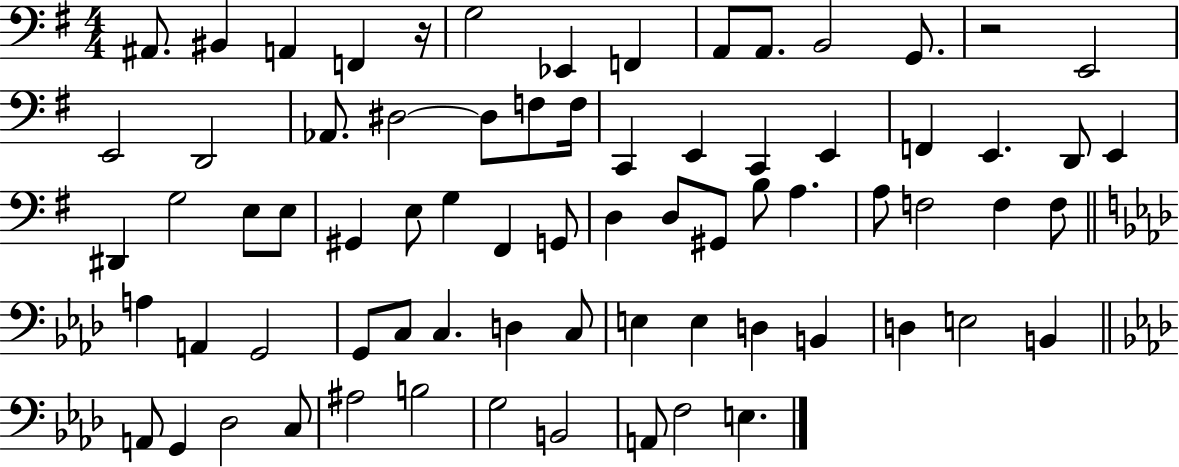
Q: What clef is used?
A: bass